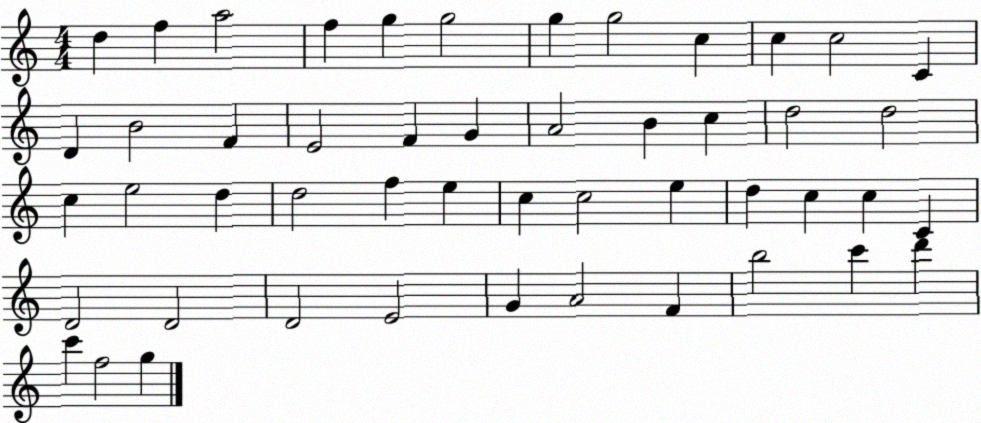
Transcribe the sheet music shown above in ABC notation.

X:1
T:
M:4/4
L:1/8
K:C
d2 f2 a4 | f2 g2 g4 | g2 g4 c2 | c2 c4 C2 |
D2 B4 F2 | E4 F2 G2 | A4 B2 c2 | d4 d4 |
c2 e4 d2 | d4 f2 e2 | c2 c4 e2 | d2 c2 c2 C2 |
D4 D4 | D4 E4 | G2 A4 F2 | b4 c'2 d'2 |
c'2 f4 g2 |]